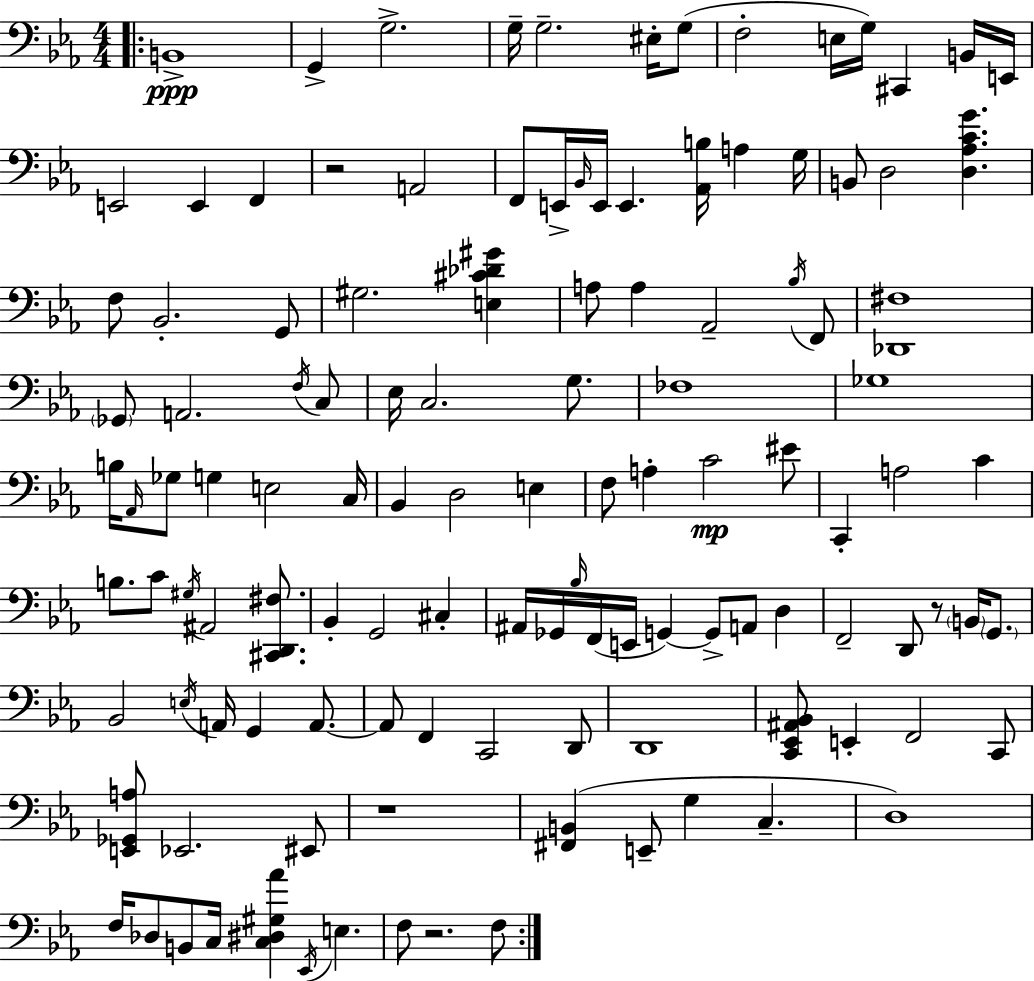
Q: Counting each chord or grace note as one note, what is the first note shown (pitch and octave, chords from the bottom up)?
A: B2